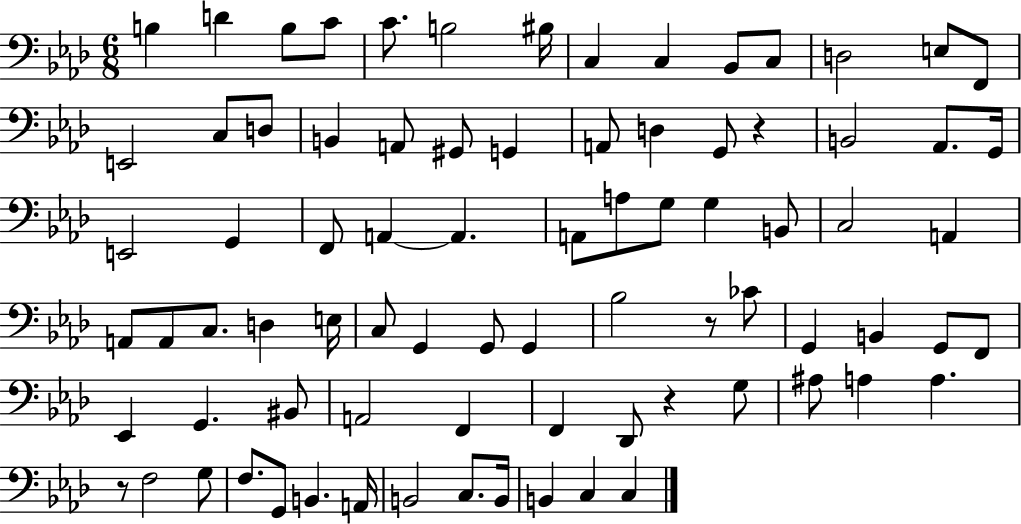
B3/q D4/q B3/e C4/e C4/e. B3/h B#3/s C3/q C3/q Bb2/e C3/e D3/h E3/e F2/e E2/h C3/e D3/e B2/q A2/e G#2/e G2/q A2/e D3/q G2/e R/q B2/h Ab2/e. G2/s E2/h G2/q F2/e A2/q A2/q. A2/e A3/e G3/e G3/q B2/e C3/h A2/q A2/e A2/e C3/e. D3/q E3/s C3/e G2/q G2/e G2/q Bb3/h R/e Cb4/e G2/q B2/q G2/e F2/e Eb2/q G2/q. B#2/e A2/h F2/q F2/q Db2/e R/q G3/e A#3/e A3/q A3/q. R/e F3/h G3/e F3/e. G2/e B2/q. A2/s B2/h C3/e. B2/s B2/q C3/q C3/q